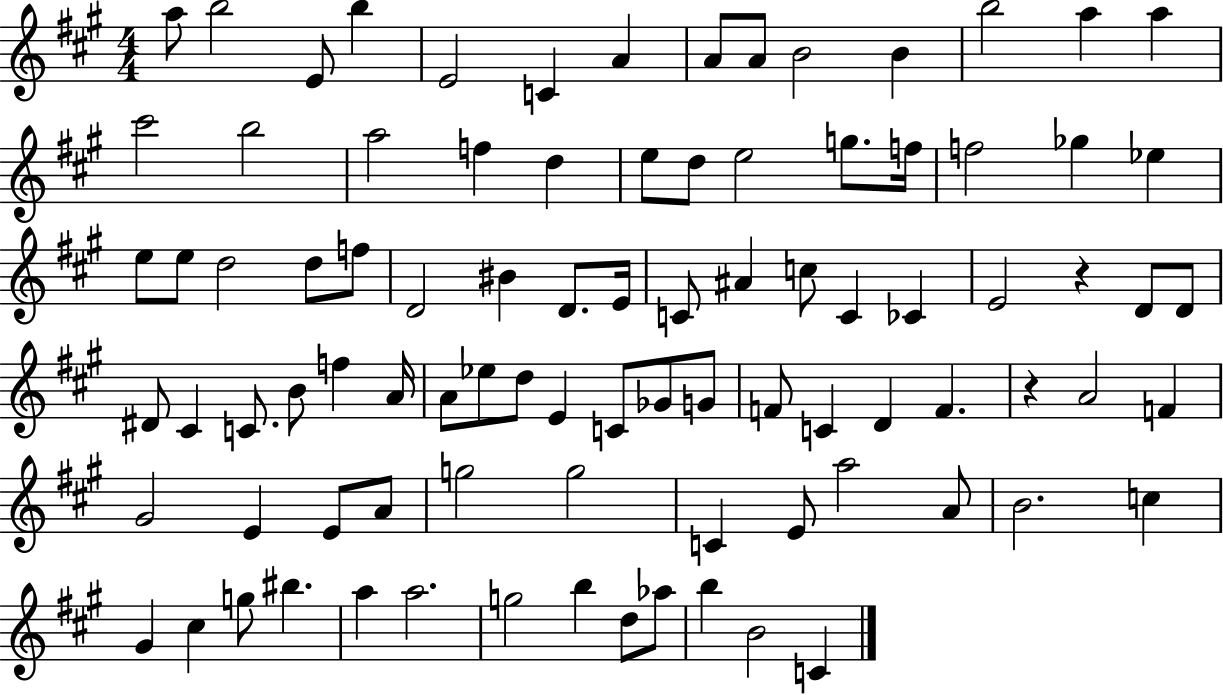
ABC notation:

X:1
T:
M:4/4
L:1/8
K:A
a b4 E b2 | E4 =C2 A2 | A A B4 B2 | b4 a2 a2 |
c'4 b4 | a4 =f2 d2 | e d e4 =g3/2 =f/2 | =f4 _g2 _e2 |
e e d4 d =f | D4 ^B2 D3/2 E/2 | =C ^A2 =c =C2 _C2 | E4 z2 D D |
^D C2 =C3/2 B =f2 A/2 | A _e d =E2 =C _G =G | =F =C2 D2 =F3 | z2 A4 =F2 |
G4 E2 E A | =g4 =g4 | =C2 E a4 A | B6 =c2 |
G2 c2 =g ^b3 | a2 a6 | =g4 b2 d _a | b2 B4 =C2 |]